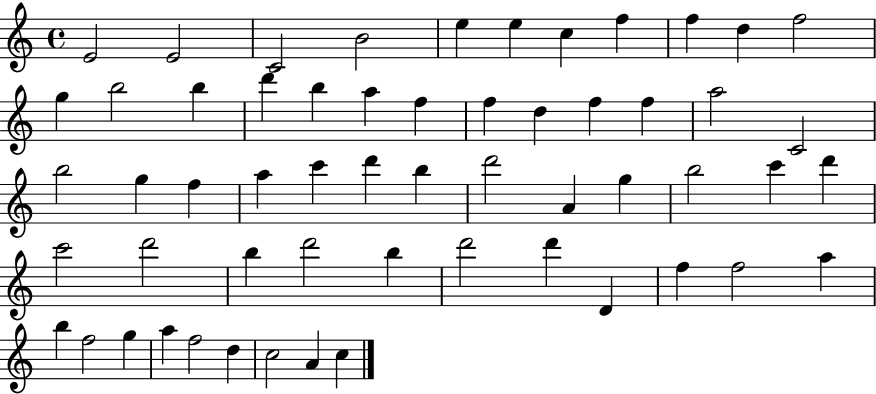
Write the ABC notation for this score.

X:1
T:
M:C
L:1/8
K:C
E4 E4 | C4 B4 | e2 e2 c2 f2 | f2 d2 f4 |
g2 b4 b2 | d'2 b2 a2 f2 | f2 d2 f2 f2 | a4 C4 |
b4 g2 f2 | a2 c'2 d'2 b2 | d'4 A2 g2 | b4 c'2 d'2 |
c'4 d'4 | b2 d'4 b2 | d'4 d'2 D2 | f2 f4 a2 |
b2 f4 g2 | a2 f4 d2 | c4 A2 c2 |]